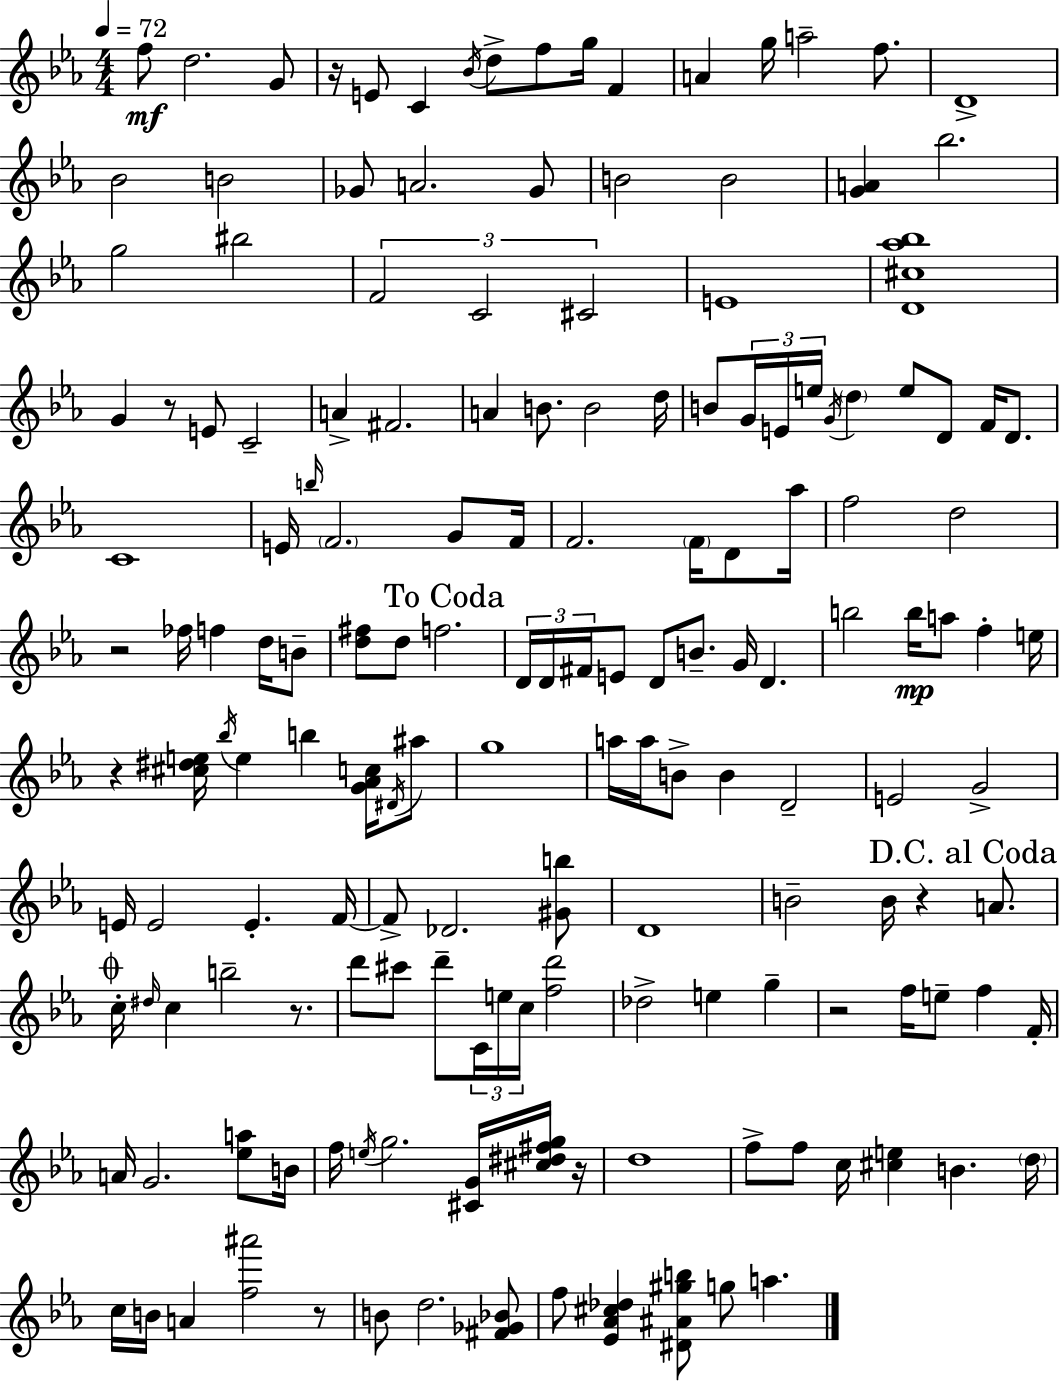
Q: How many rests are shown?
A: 9